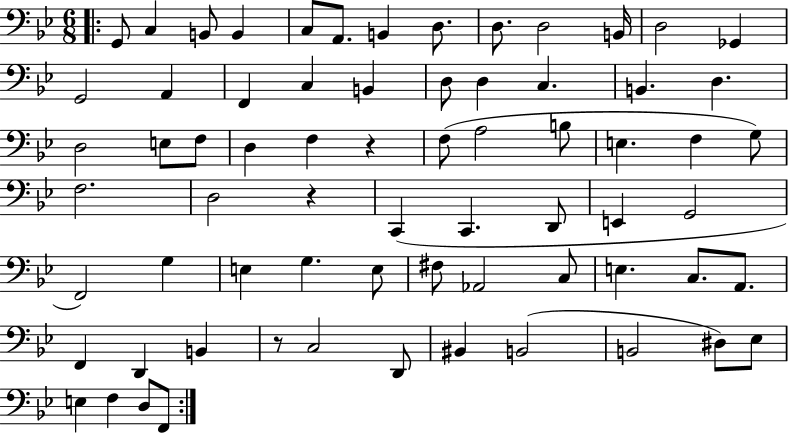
{
  \clef bass
  \numericTimeSignature
  \time 6/8
  \key bes \major
  \repeat volta 2 { \bar ".|:" g,8 c4 b,8 b,4 | c8 a,8. b,4 d8. | d8. d2 b,16 | d2 ges,4 | \break g,2 a,4 | f,4 c4 b,4 | d8 d4 c4. | b,4. d4. | \break d2 e8 f8 | d4 f4 r4 | f8( a2 b8 | e4. f4 g8) | \break f2. | d2 r4 | c,4( c,4. d,8 | e,4 g,2 | \break f,2) g4 | e4 g4. e8 | fis8 aes,2 c8 | e4. c8. a,8. | \break f,4 d,4 b,4 | r8 c2 d,8 | bis,4 b,2( | b,2 dis8) ees8 | \break e4 f4 d8 f,8 | }
}